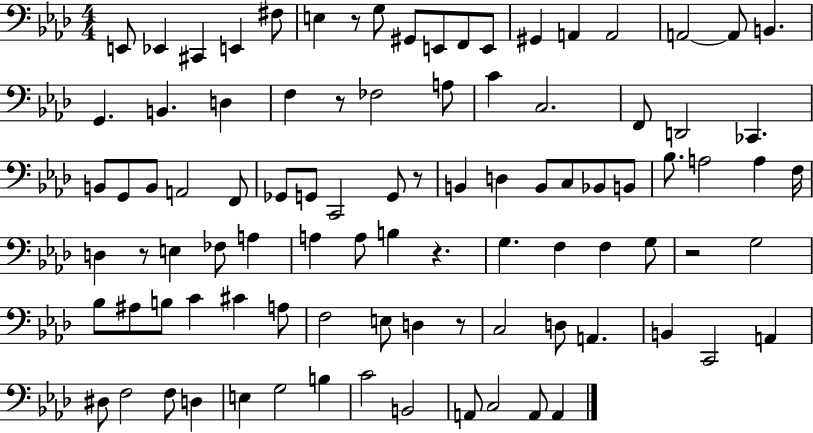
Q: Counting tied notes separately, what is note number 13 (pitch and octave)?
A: A2